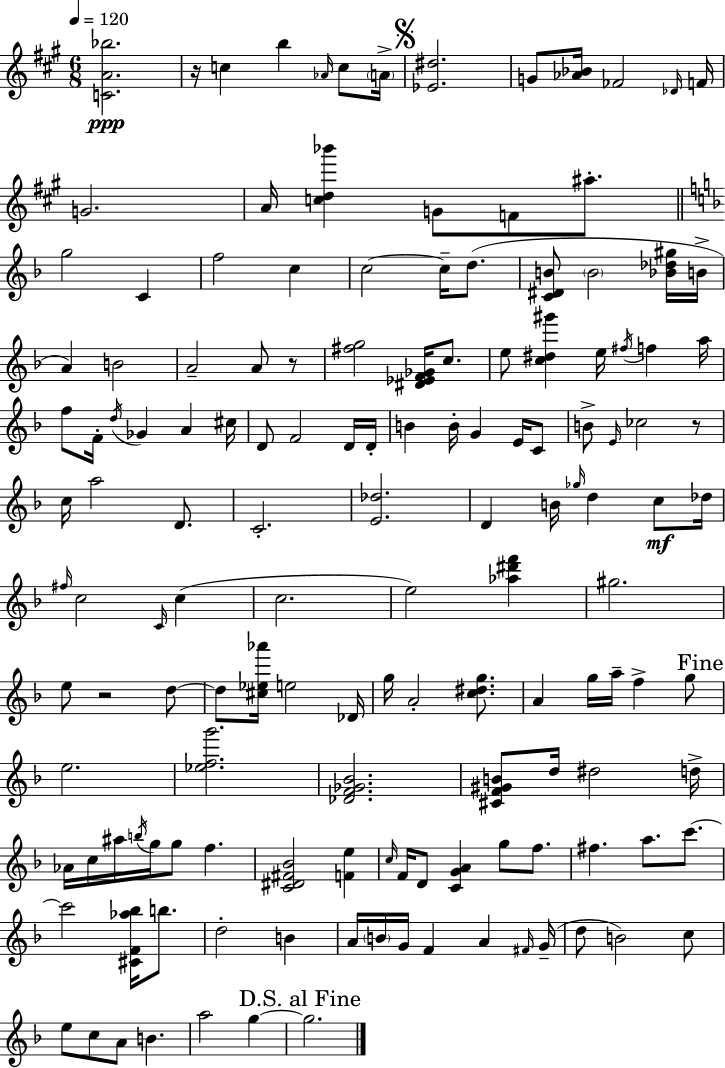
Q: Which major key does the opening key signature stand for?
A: A major